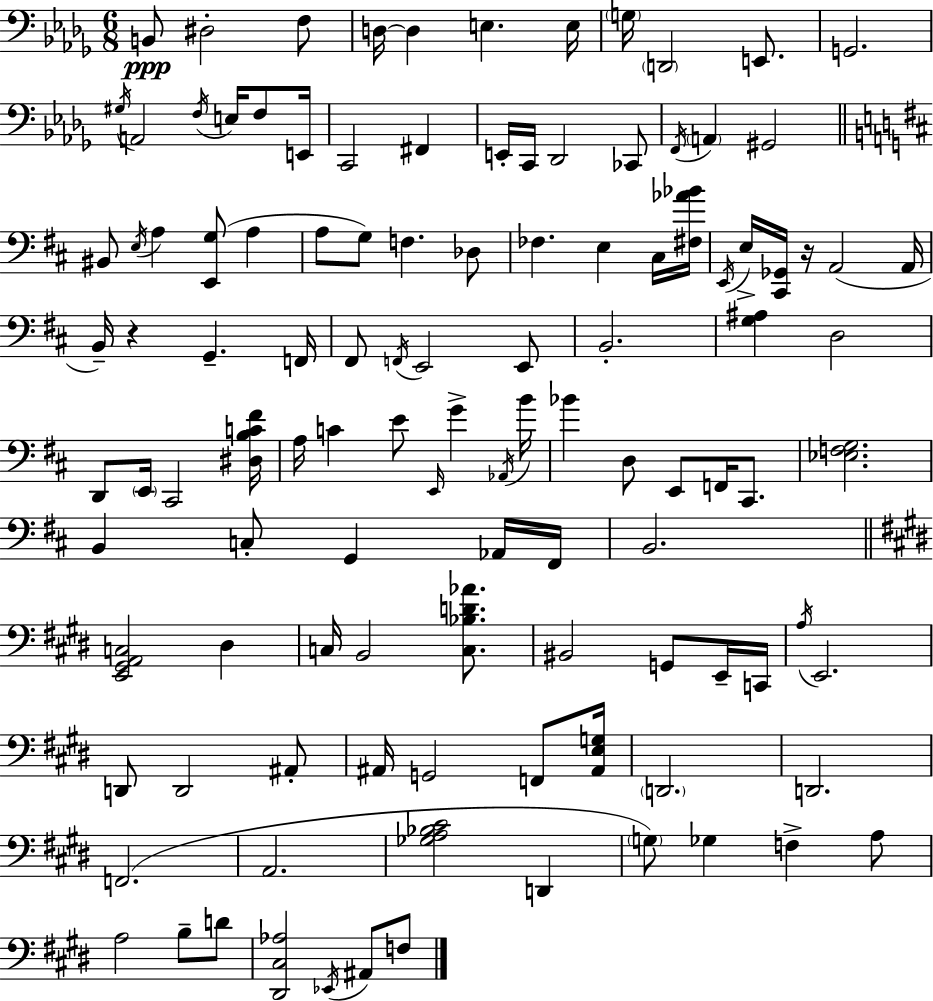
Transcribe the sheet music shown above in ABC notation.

X:1
T:
M:6/8
L:1/8
K:Bbm clef=bass
!ppp!=B,, .^D,4 F, | =D,/2- =D,2 =E,3 =E,/2 | =G,/2 =D,,4 =E,,3/2 | =G,,6 |
{/^G,/2} =A,,4 {/F,/2} =E,/2 F, =E,,/2 | C,,4 ^F,,2 | .=E,,/2 C,,/2 D,,4 _C,, | {/F,,/2} =A,,2 ^G,,4 ||
K:D clef=bass
^B,, {/E,/2} A,2 ([E,,G,] A,2 | A, G,) =F,3 _D, | _F,3 E,2 C,/2 [^F,_A_B]/2 | {/E,,/2} !accent!E,/2 [C,,_G,,]/2 z/2 (A,,4 A,,/2 |
!tenuto!B,,/2) z2 !tenuto!G,,3 =F,,/2 | F,, {/=F,,/2} E,,4 E,, | .B,,6 | [G,^A,]2 D,4 |
D,, E,,/2 C,,4 [^D,B,=CF]/2 | A,/2 =C2 E {E,,/2} !accent!G2 {/_A,,/2} B/2 | _B2 D, E,, =F,,/2 C,,3/2 | [_E,=F,G,]6 |
B,,2 .=C, G,,2 _A,,/2 F,,/2 | B,,6 ||
K:E clef=bass
[E,,G,,A,,=C,]4 D,2 | =C,/2 B,,4 [=C,_B,=D_A]3/2 | ^B,,4 =G,, !tenuto!E,,/2 =C,,/2 | {/A,/2} E,,6 |
=D,, =D,,4 .^A,, | ^A,,/2 =G,,4 =F,, [^A,,E,=G,]/2 | =D,,6 | =D,,6 |
(=F,,6 | A,,6 | [_G,A,_B,C]4 =D,,2 | =G,) _G,2 !accent!=F,2 A, |
A,4 !tenuto!B, =D | [D,,C,_A,]4 {/_E,,/2} ^A,, =F, |]